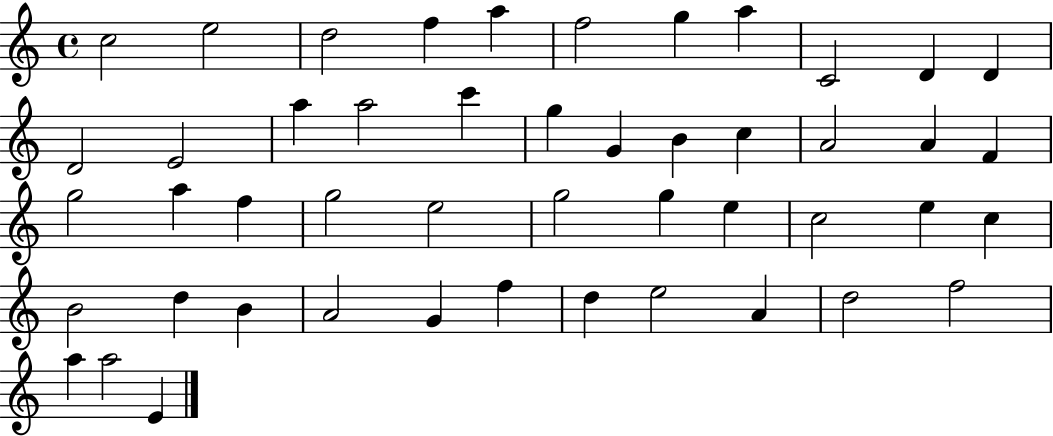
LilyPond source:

{
  \clef treble
  \time 4/4
  \defaultTimeSignature
  \key c \major
  c''2 e''2 | d''2 f''4 a''4 | f''2 g''4 a''4 | c'2 d'4 d'4 | \break d'2 e'2 | a''4 a''2 c'''4 | g''4 g'4 b'4 c''4 | a'2 a'4 f'4 | \break g''2 a''4 f''4 | g''2 e''2 | g''2 g''4 e''4 | c''2 e''4 c''4 | \break b'2 d''4 b'4 | a'2 g'4 f''4 | d''4 e''2 a'4 | d''2 f''2 | \break a''4 a''2 e'4 | \bar "|."
}